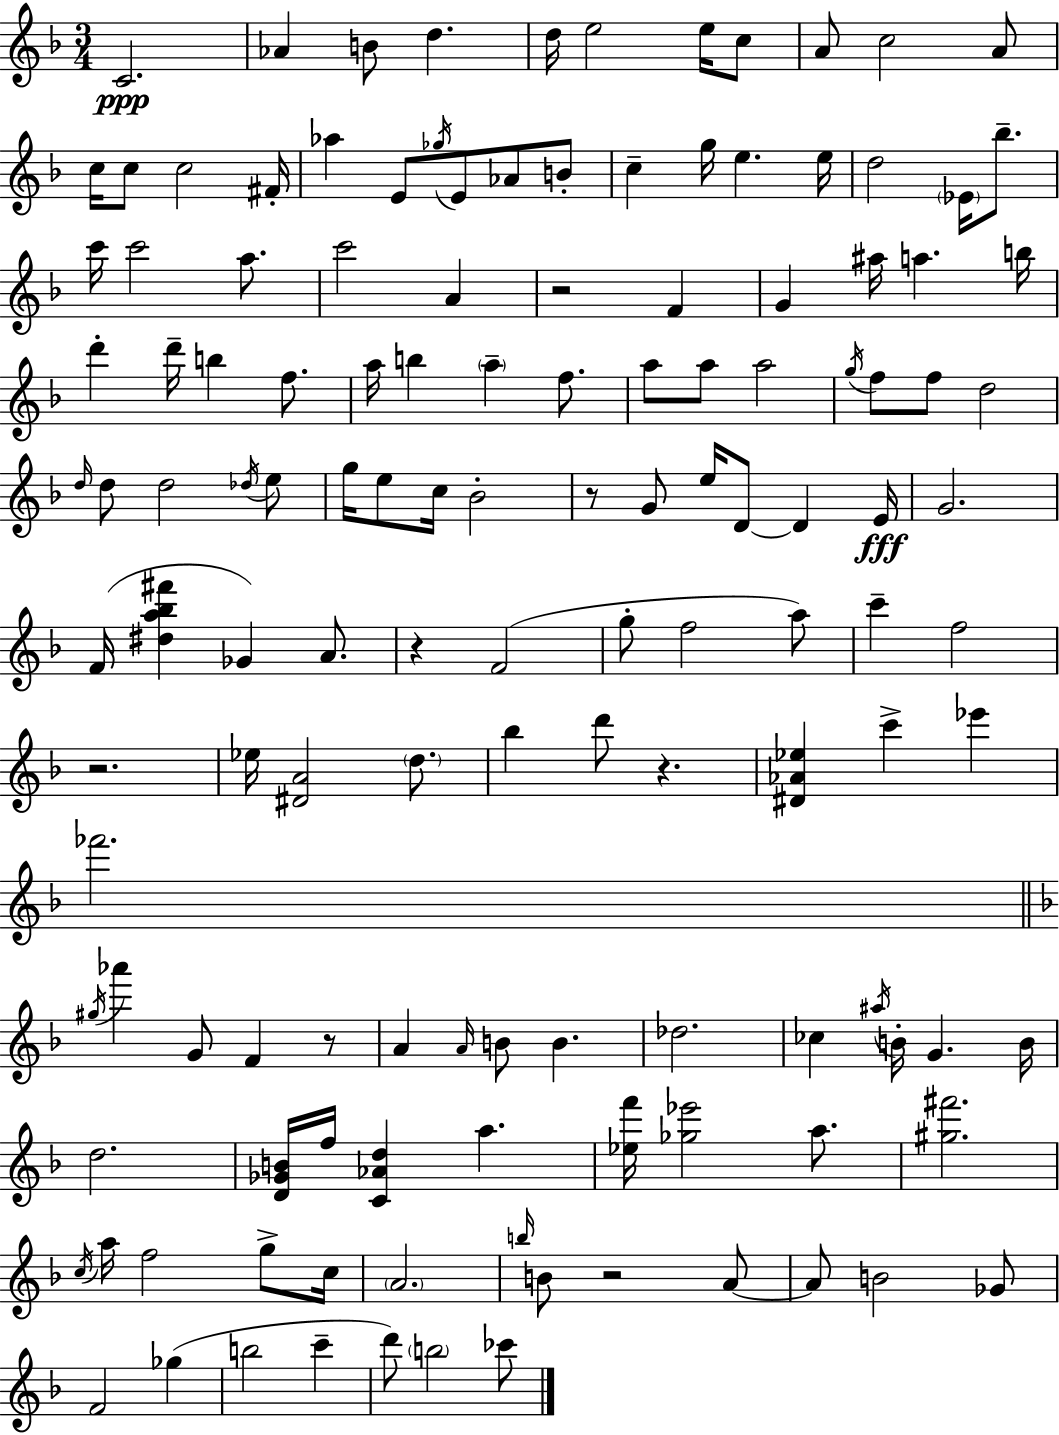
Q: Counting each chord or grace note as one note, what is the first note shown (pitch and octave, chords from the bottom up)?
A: C4